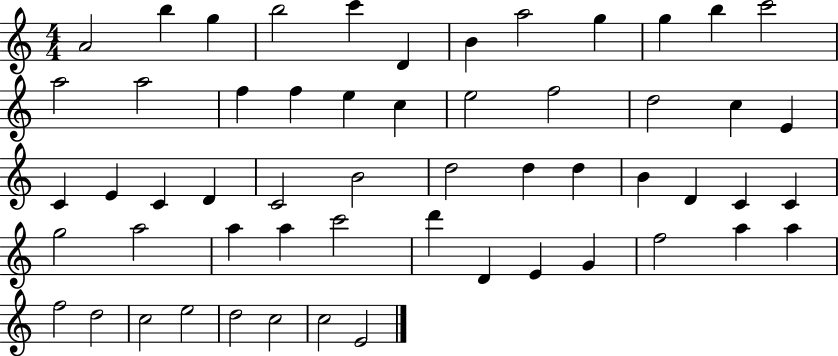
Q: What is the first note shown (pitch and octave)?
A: A4